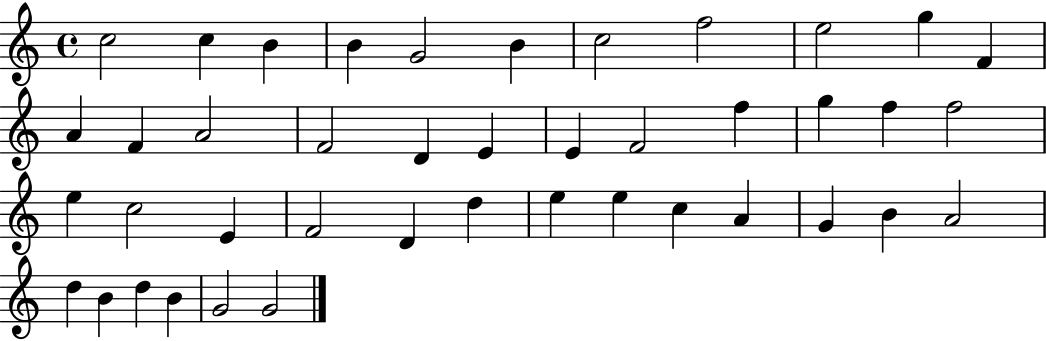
{
  \clef treble
  \time 4/4
  \defaultTimeSignature
  \key c \major
  c''2 c''4 b'4 | b'4 g'2 b'4 | c''2 f''2 | e''2 g''4 f'4 | \break a'4 f'4 a'2 | f'2 d'4 e'4 | e'4 f'2 f''4 | g''4 f''4 f''2 | \break e''4 c''2 e'4 | f'2 d'4 d''4 | e''4 e''4 c''4 a'4 | g'4 b'4 a'2 | \break d''4 b'4 d''4 b'4 | g'2 g'2 | \bar "|."
}